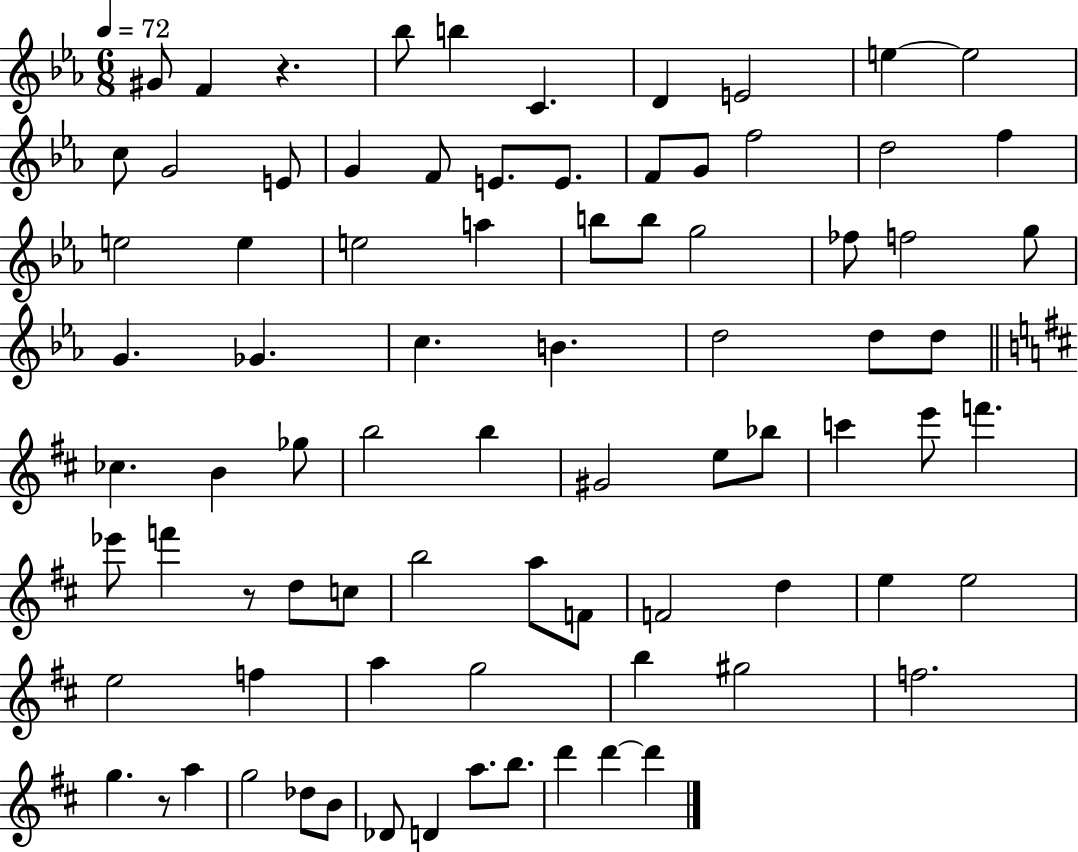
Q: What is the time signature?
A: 6/8